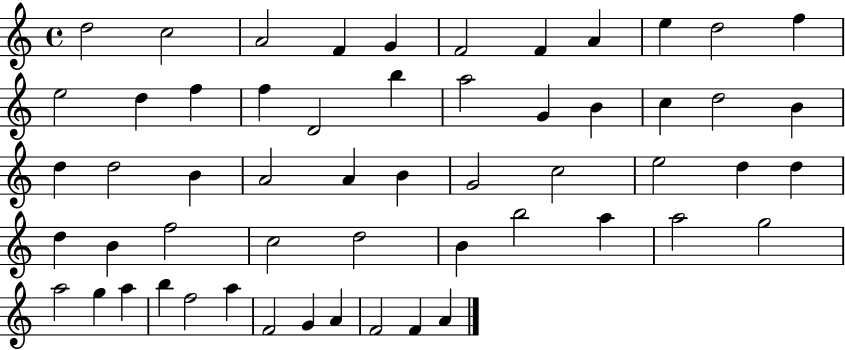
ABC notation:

X:1
T:
M:C
L:1/8
K:C
d4 c4 | A4 F2 G2 | F4 F2 A2 | e2 d4 f2 |
e4 d2 f2 | f2 D4 b2 | a4 G2 B2 | c2 d4 B2 |
d2 d4 B2 | A4 A2 B2 | G4 c4 | e4 d2 d2 |
d2 B2 f4 | c4 d4 | B2 b4 a2 | a4 g4 |
a4 g2 a2 | b2 f4 a2 | F4 G2 A2 | F4 F2 A2 |]